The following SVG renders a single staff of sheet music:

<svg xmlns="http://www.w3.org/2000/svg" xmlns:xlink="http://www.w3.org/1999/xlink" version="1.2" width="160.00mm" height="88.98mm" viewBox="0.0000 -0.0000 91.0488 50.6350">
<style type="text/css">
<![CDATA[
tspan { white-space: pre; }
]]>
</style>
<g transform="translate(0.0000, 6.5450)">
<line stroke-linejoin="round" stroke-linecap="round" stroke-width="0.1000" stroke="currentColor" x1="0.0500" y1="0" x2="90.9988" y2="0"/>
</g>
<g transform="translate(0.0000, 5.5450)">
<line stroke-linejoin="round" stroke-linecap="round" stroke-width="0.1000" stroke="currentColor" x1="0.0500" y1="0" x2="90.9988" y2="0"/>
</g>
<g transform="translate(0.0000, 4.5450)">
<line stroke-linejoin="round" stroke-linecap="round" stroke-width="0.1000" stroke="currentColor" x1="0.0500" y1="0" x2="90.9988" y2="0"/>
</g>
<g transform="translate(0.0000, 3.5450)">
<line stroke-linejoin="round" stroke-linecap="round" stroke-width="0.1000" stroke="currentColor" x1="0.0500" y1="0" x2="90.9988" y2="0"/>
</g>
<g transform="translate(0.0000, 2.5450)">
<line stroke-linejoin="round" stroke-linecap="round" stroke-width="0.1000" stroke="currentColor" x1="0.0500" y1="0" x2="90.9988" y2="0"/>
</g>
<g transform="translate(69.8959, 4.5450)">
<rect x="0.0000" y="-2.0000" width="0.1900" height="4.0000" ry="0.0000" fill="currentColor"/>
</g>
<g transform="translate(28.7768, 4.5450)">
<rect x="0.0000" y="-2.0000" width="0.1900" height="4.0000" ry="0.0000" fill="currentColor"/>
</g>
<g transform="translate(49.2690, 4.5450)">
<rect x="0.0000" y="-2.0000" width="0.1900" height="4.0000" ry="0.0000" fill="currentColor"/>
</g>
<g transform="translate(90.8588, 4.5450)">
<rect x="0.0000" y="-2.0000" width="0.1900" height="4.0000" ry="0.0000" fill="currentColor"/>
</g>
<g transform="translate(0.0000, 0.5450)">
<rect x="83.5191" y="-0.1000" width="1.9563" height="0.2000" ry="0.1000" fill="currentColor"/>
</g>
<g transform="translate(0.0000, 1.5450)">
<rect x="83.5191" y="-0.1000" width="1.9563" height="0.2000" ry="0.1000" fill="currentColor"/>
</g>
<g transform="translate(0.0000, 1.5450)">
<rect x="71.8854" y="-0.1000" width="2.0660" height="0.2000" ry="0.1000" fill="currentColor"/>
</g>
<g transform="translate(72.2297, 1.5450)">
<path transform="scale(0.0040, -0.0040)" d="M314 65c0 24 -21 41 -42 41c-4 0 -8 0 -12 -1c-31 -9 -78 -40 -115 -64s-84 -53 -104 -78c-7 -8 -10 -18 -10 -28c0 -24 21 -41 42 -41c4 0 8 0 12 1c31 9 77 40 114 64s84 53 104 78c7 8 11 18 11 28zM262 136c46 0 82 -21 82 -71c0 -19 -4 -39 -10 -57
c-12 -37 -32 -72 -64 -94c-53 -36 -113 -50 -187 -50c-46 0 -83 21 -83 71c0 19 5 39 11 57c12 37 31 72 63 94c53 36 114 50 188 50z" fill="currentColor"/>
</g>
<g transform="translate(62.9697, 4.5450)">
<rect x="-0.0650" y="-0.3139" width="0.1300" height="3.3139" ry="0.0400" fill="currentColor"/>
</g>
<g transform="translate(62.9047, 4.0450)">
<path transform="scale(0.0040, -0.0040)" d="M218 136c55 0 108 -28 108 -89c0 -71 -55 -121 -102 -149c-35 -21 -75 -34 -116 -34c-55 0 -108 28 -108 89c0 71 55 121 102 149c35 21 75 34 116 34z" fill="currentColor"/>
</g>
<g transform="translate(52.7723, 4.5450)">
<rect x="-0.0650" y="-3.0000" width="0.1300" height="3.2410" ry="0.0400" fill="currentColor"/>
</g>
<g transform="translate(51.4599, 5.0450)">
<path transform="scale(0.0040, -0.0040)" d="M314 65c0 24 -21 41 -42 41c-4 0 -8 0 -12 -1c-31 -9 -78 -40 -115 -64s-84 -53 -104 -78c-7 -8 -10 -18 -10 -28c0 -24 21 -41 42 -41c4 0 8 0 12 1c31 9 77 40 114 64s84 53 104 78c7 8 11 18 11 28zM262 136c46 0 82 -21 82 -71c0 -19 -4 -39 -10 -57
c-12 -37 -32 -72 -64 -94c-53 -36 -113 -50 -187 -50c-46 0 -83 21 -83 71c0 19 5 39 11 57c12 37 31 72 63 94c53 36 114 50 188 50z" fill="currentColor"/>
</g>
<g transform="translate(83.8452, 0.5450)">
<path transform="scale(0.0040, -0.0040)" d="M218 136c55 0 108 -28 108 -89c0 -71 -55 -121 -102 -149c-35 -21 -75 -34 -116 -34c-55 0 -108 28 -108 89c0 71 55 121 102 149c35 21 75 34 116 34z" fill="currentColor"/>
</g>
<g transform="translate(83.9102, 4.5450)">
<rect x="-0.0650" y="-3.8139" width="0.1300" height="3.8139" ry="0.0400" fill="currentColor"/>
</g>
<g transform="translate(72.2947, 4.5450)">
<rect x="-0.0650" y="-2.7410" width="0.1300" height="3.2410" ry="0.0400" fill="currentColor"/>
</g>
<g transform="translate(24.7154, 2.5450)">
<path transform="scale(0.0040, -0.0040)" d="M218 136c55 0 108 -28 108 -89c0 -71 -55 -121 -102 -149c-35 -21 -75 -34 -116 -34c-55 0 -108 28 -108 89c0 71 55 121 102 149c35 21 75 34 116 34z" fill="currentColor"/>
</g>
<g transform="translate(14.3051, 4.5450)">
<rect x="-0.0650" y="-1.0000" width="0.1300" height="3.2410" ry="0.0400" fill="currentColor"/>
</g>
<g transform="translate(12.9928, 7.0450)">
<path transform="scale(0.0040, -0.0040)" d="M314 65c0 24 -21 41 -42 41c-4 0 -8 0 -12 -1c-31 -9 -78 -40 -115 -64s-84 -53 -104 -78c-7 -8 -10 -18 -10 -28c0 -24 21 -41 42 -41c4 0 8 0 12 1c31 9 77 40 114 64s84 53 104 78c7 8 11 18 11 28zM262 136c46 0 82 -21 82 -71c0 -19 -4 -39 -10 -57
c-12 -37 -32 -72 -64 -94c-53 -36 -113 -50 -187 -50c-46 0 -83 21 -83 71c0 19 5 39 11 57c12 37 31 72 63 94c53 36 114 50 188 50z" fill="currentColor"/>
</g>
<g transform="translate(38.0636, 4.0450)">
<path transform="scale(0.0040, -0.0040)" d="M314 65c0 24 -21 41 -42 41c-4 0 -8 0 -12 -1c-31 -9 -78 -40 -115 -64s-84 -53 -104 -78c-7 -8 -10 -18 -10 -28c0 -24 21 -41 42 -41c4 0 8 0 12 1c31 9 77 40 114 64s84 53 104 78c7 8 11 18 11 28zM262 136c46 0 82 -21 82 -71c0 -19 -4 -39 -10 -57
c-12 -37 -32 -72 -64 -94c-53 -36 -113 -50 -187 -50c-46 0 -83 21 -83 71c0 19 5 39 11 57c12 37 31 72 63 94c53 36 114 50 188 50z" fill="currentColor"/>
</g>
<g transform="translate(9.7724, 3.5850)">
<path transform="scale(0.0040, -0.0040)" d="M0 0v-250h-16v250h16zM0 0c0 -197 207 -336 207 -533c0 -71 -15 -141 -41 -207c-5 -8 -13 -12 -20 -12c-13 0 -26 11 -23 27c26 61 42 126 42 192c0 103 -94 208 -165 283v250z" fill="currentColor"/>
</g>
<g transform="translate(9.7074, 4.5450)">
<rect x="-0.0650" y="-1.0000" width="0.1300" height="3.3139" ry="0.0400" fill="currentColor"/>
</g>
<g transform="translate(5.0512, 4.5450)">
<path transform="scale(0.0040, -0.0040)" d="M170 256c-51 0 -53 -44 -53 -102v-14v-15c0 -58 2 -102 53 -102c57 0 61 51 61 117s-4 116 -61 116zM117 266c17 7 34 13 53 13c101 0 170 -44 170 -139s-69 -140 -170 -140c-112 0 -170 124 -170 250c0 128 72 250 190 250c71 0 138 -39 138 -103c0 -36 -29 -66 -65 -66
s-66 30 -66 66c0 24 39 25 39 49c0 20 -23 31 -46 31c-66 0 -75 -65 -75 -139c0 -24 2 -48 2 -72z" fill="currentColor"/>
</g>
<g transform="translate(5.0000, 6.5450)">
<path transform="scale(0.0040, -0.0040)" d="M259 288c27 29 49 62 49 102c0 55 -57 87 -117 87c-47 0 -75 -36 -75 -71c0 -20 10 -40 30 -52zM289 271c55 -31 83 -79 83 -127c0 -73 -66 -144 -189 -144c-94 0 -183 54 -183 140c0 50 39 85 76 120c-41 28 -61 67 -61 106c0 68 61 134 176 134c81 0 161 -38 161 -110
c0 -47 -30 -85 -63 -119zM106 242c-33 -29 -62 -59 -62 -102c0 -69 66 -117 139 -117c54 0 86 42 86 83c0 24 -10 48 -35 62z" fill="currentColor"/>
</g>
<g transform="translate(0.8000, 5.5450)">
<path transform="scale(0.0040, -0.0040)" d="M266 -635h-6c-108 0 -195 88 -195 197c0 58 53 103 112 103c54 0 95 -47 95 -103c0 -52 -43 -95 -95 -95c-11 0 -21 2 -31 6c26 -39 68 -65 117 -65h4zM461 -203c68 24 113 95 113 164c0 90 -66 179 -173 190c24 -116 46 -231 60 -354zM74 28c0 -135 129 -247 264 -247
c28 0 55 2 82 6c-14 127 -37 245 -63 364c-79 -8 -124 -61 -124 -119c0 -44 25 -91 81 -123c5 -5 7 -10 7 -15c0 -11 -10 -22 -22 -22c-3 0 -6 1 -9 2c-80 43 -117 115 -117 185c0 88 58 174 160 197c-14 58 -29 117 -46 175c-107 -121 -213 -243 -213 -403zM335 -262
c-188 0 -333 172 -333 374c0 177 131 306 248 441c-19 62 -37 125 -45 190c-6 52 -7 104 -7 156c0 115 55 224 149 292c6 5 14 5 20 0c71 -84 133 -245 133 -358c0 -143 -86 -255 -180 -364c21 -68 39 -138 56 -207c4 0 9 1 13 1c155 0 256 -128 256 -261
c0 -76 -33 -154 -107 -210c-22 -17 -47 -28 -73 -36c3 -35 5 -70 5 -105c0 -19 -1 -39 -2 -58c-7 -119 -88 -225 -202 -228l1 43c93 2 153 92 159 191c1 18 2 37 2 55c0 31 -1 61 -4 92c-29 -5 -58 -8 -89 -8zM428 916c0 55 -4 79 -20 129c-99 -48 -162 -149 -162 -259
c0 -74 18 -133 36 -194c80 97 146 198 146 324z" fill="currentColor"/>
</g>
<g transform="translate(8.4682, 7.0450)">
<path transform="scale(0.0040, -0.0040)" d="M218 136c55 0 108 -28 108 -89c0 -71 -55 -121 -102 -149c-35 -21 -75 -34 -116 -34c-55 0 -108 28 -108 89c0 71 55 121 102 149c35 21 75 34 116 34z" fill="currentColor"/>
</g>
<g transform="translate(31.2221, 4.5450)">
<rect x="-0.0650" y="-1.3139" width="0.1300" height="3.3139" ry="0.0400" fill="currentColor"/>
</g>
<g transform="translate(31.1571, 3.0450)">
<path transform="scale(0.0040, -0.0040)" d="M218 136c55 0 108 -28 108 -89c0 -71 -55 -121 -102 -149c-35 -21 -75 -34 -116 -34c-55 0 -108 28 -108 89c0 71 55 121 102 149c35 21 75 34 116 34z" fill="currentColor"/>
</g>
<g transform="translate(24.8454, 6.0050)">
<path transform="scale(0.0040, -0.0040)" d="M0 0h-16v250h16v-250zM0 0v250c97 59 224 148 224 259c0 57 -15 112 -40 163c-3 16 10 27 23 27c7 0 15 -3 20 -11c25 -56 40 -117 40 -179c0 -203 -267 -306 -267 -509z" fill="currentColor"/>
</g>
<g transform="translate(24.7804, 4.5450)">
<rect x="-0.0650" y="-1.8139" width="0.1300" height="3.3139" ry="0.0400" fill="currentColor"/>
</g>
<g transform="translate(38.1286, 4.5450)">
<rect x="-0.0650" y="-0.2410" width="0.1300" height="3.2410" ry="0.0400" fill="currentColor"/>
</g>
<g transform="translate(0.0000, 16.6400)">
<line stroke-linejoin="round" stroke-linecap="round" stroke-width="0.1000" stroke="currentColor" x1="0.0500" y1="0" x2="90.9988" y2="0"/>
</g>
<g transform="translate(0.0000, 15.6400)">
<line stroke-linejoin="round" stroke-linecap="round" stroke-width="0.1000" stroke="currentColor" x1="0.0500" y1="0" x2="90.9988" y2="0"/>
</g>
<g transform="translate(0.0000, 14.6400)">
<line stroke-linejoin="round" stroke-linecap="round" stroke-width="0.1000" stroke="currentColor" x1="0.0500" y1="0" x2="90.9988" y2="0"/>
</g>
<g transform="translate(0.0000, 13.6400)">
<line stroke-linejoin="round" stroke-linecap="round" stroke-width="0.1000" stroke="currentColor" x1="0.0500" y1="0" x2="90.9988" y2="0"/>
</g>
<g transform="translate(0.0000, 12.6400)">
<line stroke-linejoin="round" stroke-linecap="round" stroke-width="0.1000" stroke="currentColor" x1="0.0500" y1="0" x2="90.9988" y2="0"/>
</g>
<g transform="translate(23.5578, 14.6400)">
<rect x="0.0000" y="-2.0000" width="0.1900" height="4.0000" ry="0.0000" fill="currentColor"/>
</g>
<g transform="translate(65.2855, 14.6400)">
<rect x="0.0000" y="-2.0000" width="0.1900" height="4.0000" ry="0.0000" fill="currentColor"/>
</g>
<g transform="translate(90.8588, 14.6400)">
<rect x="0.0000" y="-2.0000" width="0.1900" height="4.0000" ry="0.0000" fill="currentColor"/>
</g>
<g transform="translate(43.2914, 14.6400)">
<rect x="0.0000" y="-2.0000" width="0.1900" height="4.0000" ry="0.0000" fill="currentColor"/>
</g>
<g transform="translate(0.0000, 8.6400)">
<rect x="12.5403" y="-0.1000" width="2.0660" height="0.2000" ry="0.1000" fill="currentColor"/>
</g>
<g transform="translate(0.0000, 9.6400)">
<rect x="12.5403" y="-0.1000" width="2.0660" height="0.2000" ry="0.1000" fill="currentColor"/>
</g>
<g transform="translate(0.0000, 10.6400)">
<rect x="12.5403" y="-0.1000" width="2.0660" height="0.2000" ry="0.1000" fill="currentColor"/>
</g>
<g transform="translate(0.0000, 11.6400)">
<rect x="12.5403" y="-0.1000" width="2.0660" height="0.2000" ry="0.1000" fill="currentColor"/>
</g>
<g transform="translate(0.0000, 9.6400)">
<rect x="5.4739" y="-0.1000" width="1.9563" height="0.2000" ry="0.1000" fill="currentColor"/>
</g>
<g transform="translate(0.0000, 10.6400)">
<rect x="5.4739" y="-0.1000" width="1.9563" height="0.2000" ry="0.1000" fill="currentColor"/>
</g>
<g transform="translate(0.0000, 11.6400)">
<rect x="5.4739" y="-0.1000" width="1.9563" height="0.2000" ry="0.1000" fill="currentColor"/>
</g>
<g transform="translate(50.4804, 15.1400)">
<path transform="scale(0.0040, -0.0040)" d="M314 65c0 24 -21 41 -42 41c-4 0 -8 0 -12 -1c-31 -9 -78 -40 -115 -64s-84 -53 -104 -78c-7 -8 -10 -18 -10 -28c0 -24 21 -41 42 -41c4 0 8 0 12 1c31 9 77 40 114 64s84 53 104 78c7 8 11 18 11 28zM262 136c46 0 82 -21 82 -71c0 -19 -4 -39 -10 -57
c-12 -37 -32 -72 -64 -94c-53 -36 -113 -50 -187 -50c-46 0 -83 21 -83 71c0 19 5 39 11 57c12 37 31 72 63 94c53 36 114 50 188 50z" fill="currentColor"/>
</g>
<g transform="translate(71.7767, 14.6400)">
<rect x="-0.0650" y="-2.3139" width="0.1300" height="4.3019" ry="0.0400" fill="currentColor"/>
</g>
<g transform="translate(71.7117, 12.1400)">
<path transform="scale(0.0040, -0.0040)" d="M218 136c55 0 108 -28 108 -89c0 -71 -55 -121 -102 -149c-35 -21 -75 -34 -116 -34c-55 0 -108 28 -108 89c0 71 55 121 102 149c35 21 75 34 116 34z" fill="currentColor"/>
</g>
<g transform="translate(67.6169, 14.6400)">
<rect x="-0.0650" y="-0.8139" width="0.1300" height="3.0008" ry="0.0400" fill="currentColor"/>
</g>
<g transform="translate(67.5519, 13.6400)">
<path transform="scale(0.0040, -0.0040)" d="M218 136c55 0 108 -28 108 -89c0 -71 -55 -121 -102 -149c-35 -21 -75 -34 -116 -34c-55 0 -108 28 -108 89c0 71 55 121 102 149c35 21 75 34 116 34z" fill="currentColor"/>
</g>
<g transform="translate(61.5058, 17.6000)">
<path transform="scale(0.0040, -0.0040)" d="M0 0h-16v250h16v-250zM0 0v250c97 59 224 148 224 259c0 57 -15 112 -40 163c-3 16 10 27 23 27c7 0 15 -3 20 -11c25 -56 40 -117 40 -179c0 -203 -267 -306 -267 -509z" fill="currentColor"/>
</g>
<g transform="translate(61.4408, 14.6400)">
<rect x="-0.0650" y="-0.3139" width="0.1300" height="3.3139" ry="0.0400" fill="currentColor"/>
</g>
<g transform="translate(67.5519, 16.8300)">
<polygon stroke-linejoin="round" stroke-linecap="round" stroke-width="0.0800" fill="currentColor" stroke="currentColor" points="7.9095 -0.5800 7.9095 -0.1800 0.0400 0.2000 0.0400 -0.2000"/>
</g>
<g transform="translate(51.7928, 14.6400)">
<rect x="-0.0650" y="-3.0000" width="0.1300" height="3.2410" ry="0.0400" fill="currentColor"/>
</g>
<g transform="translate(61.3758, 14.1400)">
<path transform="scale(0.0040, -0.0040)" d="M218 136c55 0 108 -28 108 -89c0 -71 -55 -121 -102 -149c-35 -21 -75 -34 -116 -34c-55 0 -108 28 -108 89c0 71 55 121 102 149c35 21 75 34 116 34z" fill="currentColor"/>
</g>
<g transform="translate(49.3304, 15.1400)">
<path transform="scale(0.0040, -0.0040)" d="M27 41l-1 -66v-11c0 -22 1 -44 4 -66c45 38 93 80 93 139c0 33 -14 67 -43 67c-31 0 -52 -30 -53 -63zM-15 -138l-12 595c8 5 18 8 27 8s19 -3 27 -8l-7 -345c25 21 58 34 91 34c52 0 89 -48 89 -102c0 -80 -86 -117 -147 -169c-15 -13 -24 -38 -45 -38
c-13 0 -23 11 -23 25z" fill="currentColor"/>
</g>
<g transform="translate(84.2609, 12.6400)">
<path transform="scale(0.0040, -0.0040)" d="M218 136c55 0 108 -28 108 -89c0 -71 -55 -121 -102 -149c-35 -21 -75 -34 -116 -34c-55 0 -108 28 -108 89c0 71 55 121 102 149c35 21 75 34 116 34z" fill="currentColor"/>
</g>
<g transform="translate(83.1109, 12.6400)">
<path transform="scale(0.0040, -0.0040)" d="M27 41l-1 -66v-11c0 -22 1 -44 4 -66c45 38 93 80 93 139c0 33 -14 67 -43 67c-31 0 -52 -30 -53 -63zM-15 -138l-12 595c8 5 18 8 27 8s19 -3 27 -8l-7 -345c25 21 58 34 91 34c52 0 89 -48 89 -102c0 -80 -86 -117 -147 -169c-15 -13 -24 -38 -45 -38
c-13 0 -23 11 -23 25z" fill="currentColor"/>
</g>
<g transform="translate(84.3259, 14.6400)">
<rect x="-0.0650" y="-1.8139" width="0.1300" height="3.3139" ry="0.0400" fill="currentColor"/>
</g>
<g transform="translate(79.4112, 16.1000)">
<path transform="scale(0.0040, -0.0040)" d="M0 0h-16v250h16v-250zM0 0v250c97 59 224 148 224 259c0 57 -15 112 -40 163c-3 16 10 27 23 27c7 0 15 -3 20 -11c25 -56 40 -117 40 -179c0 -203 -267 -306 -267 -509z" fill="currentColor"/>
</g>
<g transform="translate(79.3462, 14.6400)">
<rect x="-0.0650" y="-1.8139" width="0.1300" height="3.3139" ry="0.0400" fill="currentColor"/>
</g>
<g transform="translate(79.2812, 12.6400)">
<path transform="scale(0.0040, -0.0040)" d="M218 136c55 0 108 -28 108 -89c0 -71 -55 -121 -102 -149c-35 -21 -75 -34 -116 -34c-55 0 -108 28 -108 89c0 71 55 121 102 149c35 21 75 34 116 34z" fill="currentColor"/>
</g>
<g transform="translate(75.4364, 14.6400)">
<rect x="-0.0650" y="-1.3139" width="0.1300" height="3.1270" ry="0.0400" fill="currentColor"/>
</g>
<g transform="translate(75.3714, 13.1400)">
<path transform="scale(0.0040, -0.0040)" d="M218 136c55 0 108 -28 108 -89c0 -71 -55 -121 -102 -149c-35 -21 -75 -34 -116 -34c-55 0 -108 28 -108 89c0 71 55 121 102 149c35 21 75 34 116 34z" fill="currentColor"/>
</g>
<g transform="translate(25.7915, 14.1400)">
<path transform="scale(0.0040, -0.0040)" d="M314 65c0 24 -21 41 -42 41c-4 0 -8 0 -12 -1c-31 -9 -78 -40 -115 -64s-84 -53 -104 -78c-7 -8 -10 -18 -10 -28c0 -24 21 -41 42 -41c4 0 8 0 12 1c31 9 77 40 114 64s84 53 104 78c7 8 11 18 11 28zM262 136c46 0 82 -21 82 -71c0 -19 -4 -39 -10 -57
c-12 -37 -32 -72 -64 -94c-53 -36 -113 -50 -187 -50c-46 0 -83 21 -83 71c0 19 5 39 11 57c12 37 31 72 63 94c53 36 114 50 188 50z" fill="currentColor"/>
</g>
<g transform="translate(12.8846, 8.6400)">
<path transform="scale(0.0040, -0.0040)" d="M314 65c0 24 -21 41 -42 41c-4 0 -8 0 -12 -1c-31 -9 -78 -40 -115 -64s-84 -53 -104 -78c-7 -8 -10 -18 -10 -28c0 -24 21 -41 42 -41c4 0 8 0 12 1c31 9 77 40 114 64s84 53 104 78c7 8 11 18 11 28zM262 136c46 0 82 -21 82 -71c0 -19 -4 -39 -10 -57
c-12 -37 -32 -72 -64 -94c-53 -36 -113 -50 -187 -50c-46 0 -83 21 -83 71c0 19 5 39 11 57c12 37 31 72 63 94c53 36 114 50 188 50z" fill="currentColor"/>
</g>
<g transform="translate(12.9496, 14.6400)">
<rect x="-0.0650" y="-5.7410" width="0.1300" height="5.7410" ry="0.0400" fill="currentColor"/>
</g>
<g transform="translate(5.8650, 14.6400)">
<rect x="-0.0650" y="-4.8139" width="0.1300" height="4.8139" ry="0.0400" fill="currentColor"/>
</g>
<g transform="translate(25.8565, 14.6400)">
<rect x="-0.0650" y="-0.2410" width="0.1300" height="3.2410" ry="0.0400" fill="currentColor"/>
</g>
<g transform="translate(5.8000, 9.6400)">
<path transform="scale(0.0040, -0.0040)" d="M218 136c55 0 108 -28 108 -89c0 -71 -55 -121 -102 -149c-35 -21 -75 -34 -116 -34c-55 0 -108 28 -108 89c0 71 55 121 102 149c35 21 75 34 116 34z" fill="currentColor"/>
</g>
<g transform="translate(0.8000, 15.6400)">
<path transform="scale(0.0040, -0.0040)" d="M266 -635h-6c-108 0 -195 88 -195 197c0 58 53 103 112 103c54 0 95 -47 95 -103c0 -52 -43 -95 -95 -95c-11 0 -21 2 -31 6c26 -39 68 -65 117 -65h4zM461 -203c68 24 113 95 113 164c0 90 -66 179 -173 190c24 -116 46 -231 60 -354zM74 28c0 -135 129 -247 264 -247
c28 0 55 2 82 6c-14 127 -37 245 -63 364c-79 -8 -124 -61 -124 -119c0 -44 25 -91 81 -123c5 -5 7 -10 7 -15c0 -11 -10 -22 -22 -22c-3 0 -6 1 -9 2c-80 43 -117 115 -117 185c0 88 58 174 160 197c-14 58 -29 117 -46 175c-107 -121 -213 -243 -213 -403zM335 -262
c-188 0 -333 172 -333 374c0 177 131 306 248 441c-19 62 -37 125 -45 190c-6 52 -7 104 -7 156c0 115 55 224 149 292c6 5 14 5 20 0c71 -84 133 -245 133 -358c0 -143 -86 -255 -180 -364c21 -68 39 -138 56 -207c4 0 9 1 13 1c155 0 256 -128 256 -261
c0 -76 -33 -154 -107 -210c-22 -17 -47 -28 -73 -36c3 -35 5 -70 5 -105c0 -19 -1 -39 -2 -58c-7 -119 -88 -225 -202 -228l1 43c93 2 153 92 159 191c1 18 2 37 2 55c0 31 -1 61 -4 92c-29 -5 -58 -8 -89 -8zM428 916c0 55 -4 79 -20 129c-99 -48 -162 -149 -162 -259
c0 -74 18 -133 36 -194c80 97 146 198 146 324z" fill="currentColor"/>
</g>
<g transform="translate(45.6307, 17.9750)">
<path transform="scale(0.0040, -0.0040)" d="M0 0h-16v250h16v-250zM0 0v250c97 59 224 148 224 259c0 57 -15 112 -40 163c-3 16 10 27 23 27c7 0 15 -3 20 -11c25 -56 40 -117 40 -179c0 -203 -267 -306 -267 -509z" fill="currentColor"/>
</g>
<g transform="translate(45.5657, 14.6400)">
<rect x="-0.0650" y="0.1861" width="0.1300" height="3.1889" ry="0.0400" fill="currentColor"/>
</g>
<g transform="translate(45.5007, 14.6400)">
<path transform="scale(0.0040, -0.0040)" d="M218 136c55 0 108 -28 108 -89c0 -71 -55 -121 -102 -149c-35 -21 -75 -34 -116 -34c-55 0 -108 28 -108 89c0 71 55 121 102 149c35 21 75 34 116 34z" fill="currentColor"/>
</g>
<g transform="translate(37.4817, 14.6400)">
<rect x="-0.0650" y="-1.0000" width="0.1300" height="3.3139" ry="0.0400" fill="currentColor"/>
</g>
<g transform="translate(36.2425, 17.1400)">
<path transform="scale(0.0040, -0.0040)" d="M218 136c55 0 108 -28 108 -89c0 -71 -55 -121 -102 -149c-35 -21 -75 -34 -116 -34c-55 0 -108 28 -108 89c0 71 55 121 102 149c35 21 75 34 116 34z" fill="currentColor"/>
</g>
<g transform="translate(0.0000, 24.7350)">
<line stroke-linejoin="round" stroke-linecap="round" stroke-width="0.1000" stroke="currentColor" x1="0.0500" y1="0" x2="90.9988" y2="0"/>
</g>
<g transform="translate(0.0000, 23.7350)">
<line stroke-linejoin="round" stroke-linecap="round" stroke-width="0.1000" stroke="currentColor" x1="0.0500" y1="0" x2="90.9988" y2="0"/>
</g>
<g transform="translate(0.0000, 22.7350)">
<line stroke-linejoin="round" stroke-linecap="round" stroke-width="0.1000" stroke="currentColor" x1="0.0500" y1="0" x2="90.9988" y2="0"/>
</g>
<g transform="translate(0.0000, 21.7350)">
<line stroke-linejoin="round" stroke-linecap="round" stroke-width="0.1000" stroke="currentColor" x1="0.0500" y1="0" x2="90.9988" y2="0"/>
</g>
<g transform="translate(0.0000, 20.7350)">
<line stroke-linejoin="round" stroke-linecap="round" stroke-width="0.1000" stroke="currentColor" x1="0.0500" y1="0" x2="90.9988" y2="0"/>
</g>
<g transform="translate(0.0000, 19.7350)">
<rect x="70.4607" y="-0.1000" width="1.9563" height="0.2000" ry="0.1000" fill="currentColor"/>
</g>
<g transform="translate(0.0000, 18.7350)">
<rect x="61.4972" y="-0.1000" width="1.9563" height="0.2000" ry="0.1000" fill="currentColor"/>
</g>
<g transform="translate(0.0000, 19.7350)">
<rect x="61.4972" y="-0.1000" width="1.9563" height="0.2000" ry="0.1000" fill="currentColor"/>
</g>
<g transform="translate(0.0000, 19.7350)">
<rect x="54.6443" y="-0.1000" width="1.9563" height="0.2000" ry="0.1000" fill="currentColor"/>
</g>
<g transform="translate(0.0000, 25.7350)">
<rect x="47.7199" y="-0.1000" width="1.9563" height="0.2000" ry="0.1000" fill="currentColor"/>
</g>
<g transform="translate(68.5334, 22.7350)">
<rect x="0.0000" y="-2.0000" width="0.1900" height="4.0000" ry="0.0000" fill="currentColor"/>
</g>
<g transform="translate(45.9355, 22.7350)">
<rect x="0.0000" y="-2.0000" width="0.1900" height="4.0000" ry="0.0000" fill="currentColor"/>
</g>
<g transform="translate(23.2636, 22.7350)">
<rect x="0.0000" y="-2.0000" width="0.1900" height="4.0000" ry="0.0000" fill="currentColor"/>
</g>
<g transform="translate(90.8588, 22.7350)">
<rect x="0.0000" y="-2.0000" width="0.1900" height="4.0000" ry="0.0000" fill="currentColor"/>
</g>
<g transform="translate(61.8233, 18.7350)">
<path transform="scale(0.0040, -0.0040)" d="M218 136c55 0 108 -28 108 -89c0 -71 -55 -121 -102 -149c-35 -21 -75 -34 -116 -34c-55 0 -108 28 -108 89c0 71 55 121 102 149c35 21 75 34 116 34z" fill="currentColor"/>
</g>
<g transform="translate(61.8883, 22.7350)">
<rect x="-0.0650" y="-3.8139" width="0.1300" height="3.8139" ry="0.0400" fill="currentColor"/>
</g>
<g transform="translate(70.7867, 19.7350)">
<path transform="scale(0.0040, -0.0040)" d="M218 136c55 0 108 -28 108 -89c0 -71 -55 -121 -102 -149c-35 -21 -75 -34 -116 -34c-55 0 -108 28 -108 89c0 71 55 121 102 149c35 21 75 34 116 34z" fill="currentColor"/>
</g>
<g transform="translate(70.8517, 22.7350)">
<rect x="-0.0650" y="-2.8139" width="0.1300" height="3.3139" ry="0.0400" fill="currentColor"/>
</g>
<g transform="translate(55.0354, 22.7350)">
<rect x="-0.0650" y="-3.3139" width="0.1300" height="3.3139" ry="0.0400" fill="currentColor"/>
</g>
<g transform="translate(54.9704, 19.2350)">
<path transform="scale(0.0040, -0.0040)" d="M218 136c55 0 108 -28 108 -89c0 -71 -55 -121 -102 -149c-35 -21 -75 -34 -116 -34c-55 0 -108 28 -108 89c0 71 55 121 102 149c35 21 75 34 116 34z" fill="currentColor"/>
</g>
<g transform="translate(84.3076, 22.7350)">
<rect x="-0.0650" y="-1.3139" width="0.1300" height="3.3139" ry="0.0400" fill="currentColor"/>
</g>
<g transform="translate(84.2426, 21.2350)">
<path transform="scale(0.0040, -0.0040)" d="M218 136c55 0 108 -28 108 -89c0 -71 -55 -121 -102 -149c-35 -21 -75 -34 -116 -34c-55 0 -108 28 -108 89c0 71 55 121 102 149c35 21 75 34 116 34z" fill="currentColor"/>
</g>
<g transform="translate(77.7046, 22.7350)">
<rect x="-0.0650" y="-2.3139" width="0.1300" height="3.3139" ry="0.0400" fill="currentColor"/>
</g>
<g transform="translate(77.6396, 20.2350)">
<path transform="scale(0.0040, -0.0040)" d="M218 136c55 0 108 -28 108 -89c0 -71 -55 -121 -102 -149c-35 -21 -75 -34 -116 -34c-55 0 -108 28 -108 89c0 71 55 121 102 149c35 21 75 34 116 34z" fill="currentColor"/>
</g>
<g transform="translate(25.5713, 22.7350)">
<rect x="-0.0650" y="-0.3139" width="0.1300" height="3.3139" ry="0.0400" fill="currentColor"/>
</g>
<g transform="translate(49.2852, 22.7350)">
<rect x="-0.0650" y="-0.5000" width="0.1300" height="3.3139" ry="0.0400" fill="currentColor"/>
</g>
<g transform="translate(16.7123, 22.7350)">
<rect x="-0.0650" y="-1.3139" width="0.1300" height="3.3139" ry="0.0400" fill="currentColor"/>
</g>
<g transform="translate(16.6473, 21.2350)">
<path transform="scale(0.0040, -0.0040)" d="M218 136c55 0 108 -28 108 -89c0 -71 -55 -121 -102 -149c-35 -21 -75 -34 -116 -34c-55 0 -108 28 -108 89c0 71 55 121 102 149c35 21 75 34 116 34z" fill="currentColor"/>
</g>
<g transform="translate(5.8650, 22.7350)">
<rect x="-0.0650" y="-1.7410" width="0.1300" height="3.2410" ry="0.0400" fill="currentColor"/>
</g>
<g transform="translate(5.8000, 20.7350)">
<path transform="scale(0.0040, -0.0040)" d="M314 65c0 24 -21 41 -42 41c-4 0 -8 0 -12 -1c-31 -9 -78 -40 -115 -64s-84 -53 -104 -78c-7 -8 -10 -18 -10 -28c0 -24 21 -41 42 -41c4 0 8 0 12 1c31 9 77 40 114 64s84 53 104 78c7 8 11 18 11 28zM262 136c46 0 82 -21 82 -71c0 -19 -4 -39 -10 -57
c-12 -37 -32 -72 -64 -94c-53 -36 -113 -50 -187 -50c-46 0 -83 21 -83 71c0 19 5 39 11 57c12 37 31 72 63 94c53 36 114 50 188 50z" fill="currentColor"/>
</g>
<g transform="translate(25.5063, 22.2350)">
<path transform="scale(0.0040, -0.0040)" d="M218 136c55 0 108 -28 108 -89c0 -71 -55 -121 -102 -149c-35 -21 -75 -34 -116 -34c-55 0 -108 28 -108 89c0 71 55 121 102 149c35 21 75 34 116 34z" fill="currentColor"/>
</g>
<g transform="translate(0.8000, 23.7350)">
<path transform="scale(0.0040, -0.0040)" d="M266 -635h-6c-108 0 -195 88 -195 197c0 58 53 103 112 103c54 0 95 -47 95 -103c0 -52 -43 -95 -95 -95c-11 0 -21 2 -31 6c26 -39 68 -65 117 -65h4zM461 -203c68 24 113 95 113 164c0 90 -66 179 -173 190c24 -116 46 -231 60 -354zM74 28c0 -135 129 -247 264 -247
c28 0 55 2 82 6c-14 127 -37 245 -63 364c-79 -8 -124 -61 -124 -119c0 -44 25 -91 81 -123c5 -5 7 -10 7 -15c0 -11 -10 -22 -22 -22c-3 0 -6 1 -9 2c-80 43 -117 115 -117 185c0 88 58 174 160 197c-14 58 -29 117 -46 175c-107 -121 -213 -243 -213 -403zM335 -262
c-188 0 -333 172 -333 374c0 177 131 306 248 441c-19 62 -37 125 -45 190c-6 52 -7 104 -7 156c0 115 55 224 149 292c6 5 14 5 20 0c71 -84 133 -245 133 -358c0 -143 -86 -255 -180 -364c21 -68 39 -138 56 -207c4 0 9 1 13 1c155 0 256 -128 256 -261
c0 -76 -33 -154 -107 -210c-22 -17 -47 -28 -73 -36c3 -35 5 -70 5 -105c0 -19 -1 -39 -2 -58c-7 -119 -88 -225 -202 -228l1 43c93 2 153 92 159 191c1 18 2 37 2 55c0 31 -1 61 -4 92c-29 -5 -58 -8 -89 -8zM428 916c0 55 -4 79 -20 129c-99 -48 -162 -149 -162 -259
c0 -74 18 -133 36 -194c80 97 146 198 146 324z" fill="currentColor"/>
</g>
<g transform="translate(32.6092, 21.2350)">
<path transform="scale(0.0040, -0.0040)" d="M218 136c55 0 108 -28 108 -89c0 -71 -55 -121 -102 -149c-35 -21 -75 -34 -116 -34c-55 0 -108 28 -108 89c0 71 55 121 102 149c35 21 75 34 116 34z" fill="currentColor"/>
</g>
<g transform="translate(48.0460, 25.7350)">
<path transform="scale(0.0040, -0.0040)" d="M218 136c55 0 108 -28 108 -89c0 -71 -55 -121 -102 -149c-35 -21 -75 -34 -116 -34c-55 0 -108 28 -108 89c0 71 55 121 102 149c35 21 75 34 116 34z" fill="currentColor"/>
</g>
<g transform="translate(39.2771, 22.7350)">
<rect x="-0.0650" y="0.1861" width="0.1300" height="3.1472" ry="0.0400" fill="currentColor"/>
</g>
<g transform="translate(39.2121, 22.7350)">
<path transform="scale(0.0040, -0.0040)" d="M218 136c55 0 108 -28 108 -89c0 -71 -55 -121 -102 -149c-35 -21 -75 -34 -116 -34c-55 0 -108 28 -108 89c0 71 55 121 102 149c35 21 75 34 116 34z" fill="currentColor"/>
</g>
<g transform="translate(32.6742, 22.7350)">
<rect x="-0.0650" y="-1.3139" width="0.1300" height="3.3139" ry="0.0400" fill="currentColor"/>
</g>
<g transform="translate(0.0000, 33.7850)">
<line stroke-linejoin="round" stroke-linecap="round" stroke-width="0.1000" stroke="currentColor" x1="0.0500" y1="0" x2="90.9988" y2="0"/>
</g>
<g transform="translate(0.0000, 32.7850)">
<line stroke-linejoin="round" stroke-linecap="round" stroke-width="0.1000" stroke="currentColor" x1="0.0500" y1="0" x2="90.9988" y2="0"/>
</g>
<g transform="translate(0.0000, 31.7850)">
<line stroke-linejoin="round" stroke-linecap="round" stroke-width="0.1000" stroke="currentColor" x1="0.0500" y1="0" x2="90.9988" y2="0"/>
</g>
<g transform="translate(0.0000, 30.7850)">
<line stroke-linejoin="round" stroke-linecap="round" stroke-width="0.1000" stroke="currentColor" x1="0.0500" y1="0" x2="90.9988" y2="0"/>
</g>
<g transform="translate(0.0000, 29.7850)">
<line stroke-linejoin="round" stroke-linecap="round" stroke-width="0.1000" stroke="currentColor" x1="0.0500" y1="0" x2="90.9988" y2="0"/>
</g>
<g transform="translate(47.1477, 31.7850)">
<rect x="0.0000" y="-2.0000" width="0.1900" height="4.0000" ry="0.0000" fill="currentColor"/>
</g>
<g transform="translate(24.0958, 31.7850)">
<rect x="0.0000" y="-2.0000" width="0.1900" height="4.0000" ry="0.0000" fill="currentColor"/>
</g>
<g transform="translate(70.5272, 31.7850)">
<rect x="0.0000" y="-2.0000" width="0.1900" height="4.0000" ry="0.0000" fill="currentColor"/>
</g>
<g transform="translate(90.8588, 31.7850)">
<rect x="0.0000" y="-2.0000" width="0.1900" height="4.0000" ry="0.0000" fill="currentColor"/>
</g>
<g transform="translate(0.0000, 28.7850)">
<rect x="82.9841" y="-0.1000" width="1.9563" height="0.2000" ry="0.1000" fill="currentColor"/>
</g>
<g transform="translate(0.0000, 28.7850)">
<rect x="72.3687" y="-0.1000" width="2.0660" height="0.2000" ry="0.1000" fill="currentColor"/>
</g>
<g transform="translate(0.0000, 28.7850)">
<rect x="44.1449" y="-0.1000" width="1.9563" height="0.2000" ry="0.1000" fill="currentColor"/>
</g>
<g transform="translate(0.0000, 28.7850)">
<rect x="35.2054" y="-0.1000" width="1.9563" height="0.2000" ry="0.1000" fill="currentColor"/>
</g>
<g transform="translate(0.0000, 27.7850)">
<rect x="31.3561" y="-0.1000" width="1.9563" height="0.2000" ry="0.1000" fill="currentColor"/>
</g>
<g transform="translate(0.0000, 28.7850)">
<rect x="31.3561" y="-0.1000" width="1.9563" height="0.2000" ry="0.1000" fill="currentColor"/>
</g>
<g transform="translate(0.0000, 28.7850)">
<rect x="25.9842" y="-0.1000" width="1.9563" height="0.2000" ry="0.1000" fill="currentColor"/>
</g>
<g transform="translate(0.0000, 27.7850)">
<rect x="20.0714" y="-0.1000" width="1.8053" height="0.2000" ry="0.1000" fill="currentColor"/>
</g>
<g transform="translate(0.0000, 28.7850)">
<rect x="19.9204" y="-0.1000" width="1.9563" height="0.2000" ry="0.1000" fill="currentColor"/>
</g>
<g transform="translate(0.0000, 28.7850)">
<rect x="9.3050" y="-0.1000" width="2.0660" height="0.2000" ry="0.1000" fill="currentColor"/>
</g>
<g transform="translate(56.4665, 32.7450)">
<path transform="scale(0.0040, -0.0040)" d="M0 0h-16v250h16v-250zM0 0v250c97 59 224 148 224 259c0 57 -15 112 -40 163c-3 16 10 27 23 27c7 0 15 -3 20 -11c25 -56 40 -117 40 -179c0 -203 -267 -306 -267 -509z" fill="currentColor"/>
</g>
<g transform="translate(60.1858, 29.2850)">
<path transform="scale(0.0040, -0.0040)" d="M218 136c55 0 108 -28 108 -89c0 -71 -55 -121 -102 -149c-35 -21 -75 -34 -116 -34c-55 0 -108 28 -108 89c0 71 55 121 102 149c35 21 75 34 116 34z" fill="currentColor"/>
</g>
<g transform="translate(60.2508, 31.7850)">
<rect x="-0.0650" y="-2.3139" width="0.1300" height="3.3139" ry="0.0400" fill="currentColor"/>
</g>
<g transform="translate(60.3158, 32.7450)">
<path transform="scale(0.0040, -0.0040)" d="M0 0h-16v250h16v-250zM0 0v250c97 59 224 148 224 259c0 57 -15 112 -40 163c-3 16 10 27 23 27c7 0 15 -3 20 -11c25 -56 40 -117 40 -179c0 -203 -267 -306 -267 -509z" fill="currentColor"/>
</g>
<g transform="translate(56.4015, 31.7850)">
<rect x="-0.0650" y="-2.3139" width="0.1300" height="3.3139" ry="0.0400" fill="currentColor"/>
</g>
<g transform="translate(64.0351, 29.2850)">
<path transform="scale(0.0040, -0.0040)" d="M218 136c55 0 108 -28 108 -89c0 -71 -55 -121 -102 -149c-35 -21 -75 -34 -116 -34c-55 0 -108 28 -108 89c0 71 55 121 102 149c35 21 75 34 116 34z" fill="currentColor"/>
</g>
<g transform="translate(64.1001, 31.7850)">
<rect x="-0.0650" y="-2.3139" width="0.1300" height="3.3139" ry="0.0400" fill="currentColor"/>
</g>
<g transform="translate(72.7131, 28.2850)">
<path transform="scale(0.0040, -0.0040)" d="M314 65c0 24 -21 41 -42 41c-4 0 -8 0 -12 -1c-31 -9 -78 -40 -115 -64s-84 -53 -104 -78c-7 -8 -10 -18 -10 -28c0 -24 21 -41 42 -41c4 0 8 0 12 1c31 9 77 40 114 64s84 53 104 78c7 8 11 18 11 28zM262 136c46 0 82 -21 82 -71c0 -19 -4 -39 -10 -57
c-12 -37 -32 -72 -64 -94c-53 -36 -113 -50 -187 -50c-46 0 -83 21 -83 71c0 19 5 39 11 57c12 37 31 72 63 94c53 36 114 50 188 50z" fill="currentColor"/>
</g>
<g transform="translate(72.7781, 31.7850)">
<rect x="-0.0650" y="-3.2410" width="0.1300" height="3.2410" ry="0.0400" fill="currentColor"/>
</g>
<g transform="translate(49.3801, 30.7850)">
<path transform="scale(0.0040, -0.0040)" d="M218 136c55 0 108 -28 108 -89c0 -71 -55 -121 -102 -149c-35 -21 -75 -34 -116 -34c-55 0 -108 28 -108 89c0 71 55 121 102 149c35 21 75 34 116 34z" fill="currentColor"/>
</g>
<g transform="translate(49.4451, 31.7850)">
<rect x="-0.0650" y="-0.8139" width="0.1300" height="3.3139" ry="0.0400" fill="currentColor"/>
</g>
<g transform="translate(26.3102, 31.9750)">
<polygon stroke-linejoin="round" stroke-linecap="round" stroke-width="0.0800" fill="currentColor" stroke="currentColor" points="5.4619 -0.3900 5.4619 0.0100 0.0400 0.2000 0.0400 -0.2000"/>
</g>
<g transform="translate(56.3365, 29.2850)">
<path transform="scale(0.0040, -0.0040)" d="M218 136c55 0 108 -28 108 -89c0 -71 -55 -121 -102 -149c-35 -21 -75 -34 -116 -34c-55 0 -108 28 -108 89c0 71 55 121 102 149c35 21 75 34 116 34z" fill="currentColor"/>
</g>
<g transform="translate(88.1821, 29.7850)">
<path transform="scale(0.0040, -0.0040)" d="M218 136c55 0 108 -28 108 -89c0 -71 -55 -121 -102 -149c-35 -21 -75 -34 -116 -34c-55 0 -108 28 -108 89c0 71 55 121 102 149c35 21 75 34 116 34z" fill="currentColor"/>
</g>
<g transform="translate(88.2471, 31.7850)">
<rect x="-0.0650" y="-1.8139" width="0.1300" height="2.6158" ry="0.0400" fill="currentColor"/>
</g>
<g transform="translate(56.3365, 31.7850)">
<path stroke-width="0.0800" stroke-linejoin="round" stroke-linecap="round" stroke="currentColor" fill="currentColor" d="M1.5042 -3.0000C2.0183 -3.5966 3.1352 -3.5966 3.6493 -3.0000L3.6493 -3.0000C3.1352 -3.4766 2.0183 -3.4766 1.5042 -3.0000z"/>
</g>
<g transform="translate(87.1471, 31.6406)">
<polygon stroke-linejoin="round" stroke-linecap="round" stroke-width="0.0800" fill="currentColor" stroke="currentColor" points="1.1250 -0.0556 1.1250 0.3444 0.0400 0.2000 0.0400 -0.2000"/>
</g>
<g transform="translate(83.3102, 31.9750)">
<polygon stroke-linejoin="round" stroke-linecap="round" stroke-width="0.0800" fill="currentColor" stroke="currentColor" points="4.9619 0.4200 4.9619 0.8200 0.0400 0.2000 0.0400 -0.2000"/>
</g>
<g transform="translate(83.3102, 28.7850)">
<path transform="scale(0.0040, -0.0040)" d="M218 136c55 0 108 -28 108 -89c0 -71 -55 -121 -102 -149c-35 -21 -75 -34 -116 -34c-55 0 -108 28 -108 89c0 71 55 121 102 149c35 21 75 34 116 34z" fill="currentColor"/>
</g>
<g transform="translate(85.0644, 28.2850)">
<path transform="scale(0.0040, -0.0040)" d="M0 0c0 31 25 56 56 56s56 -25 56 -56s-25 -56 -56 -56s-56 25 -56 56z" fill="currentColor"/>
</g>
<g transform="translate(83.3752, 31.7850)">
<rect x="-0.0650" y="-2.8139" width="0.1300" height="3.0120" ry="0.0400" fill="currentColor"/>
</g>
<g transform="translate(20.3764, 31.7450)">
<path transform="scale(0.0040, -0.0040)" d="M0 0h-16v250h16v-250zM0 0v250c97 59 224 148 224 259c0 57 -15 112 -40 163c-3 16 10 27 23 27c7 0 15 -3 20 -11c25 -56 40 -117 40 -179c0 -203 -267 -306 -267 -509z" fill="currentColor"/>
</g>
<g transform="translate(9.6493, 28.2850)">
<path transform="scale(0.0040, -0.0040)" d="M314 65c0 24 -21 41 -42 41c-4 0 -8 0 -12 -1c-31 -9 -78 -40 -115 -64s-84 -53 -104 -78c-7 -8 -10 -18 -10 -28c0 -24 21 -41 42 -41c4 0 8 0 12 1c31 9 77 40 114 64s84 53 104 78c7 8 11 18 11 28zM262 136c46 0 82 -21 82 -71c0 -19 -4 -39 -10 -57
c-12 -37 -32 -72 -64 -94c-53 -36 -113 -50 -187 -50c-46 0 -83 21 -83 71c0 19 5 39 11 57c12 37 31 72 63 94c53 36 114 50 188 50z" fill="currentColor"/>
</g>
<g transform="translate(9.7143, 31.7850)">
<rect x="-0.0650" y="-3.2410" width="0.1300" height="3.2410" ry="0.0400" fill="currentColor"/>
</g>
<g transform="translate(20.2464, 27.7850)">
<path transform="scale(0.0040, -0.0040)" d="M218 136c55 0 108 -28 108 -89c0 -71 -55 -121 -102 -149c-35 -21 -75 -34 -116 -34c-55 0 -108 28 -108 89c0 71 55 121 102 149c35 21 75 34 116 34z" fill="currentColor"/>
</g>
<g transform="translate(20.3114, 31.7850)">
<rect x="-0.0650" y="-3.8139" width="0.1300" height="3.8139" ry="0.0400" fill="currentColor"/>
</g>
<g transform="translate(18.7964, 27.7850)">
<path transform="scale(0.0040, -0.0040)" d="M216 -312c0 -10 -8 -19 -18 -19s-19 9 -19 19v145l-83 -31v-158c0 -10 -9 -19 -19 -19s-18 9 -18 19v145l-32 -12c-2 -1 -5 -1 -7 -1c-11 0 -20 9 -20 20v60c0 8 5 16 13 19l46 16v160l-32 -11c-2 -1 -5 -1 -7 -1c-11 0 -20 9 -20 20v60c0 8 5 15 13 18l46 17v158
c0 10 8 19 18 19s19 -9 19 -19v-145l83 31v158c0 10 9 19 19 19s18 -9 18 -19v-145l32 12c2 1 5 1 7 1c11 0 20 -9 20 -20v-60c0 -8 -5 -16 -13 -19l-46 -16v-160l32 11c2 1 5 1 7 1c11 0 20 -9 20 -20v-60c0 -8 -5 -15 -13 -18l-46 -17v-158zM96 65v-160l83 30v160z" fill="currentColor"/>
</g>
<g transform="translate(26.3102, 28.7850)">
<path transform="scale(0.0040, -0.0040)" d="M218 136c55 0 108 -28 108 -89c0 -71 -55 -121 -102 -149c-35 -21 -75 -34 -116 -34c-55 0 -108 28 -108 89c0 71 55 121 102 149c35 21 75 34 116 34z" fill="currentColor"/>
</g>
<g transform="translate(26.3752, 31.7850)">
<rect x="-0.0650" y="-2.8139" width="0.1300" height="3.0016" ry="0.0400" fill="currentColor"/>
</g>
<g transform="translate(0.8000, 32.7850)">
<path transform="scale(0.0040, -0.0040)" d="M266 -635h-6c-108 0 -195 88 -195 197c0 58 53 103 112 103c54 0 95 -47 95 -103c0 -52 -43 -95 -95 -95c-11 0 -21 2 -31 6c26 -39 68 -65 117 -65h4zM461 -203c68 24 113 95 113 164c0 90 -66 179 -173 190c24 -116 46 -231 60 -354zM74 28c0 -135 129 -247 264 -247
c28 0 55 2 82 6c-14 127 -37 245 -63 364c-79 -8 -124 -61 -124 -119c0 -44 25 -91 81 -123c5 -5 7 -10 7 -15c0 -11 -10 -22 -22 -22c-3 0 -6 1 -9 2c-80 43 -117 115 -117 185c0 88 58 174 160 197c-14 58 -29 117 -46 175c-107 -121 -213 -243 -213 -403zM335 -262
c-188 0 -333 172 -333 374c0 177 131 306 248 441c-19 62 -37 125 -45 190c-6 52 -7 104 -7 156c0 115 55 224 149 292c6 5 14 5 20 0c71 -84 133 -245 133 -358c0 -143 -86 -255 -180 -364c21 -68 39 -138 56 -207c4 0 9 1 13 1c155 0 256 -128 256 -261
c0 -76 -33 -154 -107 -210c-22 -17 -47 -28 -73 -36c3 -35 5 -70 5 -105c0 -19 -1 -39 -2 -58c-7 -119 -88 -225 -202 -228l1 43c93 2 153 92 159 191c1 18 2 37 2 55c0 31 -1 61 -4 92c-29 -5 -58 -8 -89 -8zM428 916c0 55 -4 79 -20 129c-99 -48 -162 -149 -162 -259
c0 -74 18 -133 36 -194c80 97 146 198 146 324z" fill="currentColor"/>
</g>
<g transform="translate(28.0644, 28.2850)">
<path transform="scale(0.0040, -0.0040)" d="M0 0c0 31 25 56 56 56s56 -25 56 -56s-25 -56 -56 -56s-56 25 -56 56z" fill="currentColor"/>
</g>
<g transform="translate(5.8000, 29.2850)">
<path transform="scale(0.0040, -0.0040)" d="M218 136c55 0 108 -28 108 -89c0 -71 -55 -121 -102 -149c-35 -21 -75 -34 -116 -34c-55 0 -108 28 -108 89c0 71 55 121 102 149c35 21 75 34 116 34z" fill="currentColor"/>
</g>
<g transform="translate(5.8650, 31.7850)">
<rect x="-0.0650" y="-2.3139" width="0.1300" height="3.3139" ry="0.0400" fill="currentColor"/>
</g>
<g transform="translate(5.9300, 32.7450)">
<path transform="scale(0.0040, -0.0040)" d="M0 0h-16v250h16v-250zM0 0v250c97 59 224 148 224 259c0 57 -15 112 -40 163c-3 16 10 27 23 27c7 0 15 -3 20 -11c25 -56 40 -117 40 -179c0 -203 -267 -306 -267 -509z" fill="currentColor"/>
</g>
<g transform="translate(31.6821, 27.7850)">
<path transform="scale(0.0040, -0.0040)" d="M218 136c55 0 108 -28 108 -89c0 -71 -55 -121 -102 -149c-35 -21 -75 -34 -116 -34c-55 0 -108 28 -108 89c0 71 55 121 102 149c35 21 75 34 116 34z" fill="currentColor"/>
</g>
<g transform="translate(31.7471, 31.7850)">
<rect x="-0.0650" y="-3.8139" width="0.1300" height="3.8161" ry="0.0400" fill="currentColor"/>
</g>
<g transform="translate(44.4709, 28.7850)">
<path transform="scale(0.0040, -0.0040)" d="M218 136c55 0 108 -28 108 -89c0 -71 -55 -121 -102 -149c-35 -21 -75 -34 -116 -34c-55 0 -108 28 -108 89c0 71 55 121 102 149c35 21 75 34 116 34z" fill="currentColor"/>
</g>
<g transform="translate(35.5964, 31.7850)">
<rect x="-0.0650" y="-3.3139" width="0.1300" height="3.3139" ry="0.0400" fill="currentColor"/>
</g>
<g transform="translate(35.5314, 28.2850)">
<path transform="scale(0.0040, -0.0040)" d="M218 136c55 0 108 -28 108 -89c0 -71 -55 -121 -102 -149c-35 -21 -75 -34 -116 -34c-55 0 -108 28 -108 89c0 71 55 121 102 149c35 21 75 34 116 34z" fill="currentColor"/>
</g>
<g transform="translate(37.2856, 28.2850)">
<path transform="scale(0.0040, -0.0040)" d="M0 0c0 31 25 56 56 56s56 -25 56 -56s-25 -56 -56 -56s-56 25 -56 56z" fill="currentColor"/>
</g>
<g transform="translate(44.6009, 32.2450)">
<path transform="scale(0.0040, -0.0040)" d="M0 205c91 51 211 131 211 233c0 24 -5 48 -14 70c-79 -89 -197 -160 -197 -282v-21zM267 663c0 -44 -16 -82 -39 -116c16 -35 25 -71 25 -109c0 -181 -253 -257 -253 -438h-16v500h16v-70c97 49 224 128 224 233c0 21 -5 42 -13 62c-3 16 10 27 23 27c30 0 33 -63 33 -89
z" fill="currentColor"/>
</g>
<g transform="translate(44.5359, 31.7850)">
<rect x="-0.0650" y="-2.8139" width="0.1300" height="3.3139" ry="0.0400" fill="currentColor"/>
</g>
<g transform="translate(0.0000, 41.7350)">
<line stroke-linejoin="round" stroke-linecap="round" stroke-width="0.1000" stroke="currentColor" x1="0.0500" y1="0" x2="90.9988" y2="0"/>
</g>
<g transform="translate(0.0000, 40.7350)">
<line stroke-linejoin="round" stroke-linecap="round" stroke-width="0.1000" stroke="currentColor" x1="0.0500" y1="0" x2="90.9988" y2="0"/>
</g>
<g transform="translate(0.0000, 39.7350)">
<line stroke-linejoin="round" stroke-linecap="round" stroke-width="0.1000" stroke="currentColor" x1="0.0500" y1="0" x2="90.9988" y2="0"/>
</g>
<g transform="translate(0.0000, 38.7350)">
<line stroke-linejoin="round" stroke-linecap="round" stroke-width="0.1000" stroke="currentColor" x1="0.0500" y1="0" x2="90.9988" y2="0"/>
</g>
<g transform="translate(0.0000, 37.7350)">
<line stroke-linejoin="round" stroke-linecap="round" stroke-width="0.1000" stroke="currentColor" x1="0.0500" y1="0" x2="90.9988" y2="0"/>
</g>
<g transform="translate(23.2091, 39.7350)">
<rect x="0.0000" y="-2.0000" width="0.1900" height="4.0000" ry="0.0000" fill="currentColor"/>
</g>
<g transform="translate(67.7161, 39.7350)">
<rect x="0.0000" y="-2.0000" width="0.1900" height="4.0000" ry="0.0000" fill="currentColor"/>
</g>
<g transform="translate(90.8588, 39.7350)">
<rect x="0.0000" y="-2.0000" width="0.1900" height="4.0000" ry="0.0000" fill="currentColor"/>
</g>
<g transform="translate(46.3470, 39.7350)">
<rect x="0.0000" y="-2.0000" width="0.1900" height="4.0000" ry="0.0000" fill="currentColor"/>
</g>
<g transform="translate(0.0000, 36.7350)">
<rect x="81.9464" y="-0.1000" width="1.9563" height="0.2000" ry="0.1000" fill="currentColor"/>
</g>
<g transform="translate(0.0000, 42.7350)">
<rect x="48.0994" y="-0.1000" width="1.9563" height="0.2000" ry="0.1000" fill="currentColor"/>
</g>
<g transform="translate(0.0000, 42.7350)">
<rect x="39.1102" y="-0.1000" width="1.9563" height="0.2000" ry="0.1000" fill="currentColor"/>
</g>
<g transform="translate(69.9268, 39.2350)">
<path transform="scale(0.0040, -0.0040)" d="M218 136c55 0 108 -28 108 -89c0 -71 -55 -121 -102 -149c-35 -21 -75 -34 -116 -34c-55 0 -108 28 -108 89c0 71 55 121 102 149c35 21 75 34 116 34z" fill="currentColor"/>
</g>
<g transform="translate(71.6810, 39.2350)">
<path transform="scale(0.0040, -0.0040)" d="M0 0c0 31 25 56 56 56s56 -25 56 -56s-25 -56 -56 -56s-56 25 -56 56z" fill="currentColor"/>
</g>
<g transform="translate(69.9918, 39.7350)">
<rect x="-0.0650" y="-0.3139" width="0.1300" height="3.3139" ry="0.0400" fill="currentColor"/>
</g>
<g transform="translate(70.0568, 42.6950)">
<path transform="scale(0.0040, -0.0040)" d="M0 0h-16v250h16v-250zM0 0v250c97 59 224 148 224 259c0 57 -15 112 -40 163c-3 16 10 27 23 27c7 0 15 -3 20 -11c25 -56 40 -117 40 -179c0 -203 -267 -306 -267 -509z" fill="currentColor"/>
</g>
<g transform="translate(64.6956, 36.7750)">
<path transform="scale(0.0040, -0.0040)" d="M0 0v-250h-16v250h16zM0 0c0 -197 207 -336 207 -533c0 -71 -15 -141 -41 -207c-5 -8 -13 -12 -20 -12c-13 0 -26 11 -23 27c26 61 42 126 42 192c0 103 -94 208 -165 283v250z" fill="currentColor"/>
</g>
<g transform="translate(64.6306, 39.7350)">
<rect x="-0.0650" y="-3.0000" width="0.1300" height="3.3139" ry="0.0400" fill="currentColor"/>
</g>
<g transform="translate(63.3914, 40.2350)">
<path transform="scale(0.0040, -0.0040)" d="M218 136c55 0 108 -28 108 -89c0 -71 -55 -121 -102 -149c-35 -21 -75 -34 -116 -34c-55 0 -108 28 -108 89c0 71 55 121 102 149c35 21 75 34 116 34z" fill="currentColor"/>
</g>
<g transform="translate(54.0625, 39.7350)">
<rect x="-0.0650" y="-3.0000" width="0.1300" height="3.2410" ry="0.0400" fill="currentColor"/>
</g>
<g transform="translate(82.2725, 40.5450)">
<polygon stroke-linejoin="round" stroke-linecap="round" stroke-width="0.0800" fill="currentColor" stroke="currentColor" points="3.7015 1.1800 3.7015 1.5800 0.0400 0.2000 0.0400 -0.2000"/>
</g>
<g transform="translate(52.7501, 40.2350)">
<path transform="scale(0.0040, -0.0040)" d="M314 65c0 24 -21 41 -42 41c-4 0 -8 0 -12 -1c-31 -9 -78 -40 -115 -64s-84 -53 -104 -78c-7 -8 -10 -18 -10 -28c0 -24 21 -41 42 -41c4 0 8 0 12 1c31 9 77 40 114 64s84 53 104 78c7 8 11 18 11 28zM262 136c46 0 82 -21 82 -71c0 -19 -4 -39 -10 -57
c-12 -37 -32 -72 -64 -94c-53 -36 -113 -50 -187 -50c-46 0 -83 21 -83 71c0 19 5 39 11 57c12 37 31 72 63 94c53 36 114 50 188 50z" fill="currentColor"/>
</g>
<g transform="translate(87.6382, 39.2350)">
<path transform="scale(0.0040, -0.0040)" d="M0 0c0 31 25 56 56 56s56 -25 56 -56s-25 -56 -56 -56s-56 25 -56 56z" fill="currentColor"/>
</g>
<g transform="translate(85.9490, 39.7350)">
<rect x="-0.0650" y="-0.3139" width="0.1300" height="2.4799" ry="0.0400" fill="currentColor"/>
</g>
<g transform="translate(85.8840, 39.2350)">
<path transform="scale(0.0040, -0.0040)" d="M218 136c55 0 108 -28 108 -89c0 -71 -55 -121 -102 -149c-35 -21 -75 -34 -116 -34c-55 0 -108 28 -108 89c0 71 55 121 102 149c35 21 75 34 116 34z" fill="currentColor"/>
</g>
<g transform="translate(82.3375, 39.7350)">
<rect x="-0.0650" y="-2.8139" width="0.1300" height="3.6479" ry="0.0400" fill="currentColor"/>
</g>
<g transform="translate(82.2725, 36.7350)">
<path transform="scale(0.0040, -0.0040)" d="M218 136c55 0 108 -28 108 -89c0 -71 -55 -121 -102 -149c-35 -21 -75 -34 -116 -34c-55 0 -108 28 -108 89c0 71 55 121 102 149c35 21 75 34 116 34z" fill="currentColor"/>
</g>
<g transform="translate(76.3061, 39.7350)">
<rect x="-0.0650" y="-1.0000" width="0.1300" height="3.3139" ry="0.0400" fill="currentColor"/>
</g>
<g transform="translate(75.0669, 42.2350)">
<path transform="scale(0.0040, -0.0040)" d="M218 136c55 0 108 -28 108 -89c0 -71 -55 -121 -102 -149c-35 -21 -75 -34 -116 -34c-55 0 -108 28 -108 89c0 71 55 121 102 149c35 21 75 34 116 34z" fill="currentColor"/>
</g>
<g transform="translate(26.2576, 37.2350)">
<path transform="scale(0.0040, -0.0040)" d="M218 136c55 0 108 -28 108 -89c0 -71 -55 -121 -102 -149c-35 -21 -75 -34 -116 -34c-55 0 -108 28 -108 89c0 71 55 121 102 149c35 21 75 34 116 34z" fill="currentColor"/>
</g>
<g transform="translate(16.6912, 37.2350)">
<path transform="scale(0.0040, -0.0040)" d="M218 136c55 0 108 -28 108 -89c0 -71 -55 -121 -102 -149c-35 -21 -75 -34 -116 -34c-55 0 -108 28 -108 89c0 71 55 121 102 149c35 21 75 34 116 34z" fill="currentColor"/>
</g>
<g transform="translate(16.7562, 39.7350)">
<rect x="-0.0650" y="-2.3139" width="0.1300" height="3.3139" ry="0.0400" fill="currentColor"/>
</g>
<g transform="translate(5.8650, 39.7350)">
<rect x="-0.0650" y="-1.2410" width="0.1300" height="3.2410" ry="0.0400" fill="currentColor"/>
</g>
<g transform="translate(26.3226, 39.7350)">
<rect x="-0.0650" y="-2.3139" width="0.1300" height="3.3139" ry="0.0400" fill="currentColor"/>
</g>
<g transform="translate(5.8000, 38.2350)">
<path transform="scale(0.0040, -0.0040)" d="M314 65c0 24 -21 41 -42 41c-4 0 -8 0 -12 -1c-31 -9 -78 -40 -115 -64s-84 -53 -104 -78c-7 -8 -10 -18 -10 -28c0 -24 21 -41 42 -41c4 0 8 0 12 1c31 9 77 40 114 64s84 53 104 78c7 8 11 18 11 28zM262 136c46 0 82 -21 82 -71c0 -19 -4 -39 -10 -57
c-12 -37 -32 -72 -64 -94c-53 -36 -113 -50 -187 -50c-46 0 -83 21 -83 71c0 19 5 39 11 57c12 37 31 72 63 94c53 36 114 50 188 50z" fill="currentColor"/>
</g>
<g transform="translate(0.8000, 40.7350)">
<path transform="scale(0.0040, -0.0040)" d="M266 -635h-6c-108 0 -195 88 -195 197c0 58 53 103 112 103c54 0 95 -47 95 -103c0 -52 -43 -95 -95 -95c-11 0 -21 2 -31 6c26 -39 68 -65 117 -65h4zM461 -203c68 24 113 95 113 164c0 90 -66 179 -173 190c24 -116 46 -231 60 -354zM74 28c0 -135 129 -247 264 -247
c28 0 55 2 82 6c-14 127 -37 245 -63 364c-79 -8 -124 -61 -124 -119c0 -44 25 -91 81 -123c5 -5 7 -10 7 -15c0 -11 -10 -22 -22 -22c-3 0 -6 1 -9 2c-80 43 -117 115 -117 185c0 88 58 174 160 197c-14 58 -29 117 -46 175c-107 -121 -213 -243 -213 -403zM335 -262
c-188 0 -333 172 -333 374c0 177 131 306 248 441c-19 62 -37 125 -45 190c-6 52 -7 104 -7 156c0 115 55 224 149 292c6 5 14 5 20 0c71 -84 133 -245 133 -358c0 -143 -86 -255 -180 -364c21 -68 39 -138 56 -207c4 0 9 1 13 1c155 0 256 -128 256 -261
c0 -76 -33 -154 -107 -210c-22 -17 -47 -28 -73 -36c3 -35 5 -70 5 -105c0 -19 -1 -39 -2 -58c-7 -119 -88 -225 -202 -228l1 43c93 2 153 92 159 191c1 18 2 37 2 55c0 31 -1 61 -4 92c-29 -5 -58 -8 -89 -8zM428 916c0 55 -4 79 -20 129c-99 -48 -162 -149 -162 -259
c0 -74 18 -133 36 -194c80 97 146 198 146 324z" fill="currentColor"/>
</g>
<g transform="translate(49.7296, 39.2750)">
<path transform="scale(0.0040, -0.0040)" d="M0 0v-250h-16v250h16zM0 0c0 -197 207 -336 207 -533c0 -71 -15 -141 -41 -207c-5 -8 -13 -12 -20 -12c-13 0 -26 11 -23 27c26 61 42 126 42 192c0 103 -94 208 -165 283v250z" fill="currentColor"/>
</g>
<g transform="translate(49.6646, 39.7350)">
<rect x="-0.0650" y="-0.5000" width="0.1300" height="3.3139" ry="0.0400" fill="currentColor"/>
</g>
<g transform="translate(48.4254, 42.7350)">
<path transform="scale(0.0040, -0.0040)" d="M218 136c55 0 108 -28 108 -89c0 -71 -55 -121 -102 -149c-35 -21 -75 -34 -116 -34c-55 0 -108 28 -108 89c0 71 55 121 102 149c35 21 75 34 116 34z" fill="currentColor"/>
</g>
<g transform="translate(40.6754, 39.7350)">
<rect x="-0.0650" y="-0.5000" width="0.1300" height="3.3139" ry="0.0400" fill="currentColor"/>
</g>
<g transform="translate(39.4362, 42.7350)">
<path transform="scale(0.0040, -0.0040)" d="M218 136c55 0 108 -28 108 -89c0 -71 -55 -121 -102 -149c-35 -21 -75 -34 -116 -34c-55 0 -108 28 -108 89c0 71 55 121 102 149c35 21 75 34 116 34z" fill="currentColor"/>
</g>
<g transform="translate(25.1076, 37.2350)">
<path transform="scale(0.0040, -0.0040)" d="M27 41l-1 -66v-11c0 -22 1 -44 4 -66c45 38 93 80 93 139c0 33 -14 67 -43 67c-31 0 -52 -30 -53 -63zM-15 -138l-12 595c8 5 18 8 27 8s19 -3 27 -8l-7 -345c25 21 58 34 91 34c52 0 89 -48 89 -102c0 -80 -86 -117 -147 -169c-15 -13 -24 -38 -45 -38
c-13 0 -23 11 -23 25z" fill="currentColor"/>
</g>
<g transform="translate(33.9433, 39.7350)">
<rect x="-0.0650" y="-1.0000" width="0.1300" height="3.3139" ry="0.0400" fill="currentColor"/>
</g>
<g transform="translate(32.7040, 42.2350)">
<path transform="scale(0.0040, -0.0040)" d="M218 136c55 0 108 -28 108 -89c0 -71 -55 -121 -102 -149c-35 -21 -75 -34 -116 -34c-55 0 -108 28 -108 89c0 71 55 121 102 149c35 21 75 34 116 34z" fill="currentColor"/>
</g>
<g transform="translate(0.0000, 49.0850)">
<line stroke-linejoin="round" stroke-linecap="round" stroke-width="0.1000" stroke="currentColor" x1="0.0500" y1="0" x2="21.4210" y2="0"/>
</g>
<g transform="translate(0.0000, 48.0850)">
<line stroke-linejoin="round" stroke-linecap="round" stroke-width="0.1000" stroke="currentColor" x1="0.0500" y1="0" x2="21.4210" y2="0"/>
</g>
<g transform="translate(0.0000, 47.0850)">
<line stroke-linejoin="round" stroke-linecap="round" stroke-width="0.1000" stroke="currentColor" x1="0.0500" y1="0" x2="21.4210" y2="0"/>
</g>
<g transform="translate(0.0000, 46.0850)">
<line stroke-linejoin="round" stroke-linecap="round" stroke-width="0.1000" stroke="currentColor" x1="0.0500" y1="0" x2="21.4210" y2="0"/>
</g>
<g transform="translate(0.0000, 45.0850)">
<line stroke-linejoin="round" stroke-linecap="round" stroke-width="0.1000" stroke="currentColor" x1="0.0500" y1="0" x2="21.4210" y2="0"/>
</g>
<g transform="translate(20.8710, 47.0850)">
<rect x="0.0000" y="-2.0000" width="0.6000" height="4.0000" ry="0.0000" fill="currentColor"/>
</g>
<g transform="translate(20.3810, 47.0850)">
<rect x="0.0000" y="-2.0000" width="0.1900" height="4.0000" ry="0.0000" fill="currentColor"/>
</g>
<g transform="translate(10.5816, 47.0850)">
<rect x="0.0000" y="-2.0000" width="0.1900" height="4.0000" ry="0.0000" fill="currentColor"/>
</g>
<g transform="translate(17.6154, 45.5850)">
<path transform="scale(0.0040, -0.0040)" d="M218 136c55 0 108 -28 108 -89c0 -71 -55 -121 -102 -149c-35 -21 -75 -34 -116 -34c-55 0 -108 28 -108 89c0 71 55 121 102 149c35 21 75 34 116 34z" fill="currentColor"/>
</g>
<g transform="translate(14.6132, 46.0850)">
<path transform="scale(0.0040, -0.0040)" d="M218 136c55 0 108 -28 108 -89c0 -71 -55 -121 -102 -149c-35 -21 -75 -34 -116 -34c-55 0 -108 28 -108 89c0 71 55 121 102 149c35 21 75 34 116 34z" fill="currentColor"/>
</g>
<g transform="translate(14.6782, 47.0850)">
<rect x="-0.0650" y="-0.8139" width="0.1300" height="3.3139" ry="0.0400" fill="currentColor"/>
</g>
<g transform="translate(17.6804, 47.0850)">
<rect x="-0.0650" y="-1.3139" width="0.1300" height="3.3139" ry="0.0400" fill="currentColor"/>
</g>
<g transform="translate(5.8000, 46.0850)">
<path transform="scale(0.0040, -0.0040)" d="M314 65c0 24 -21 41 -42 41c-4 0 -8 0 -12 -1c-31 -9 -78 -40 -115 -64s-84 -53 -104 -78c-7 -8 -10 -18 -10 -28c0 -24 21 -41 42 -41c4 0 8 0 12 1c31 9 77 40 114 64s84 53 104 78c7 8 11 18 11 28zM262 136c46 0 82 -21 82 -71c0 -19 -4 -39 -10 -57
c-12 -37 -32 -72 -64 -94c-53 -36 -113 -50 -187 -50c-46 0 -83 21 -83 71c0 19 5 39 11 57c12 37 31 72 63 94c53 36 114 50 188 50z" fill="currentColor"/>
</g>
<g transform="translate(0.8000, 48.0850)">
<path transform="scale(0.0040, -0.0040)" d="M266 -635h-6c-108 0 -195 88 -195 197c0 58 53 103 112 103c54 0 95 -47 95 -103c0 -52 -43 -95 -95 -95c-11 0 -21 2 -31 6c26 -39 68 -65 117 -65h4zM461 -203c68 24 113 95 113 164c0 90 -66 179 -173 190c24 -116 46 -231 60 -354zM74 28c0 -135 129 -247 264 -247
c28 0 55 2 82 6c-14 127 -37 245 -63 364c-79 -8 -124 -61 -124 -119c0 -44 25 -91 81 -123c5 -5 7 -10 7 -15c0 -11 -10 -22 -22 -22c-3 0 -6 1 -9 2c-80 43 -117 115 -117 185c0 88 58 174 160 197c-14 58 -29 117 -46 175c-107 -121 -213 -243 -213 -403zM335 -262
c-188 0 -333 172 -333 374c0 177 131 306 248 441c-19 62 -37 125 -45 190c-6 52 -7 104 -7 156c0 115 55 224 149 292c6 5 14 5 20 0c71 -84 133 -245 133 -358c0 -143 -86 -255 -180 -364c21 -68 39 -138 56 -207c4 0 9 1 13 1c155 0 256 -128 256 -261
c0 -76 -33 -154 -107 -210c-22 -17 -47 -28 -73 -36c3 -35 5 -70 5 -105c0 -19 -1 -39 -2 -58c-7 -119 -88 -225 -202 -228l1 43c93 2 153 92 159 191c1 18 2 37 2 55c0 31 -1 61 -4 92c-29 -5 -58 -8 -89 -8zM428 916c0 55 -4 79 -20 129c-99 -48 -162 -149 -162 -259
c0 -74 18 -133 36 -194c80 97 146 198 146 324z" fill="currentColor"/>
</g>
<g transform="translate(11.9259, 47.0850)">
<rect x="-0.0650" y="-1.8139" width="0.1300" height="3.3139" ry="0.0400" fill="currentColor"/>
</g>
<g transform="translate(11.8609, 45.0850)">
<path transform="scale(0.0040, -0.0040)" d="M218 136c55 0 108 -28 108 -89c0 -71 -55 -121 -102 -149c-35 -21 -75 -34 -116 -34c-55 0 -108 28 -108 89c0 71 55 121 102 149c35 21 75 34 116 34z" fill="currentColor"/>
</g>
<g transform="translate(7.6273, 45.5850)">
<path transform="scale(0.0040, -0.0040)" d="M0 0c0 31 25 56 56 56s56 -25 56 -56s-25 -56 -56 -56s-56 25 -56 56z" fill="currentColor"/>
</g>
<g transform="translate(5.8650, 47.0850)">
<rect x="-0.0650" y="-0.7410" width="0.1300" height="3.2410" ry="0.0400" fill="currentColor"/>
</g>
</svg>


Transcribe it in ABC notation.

X:1
T:
M:6/8
L:1/8
K:C
D D4 f | e2 c4 | A4 c2 | a4 c'2 |
e'2 g'4 | c4 D2 | B _A4 c | d g e f _f2 |
f4 e2 | c2 e2 B2 | C2 b2 c'2 | a2 g2 e2 |
g b4 ^c' | a3/2 c' b3 a/2 | d2 g- g g2 | b4 a3/2 f/2 |
e4 g2 | _g2 D2 C2 | C A4 A | c3/2 D2 a c3/2 |
d6 | f2 d2 e2 |]